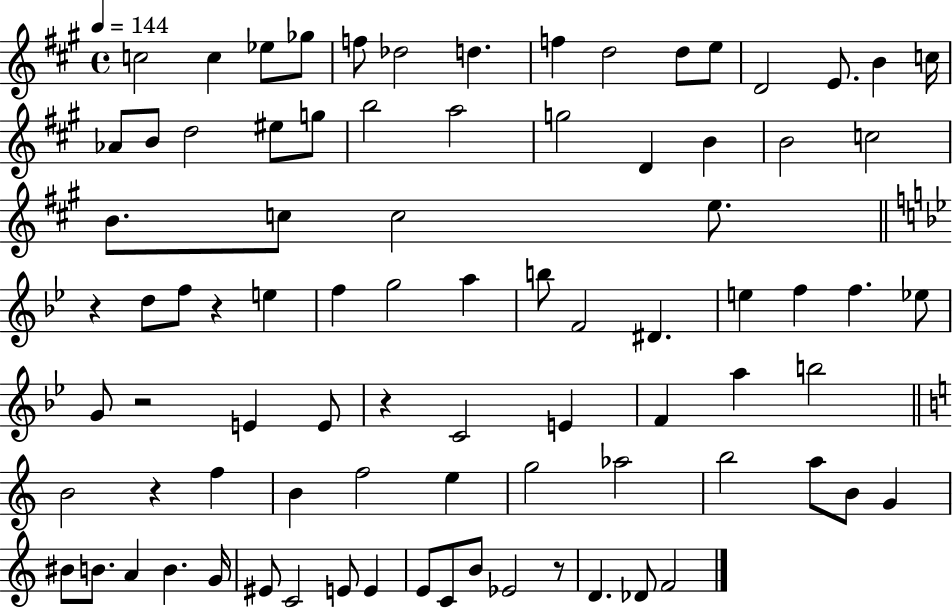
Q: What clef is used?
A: treble